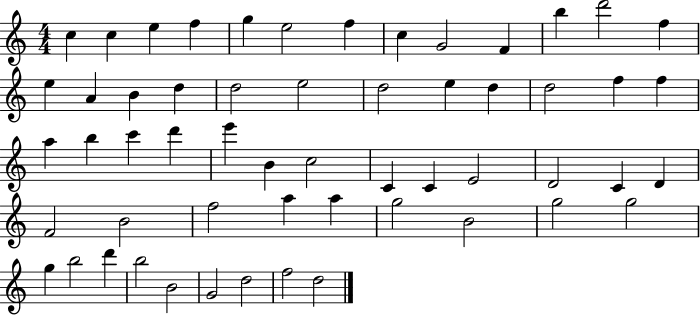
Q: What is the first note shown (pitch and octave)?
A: C5